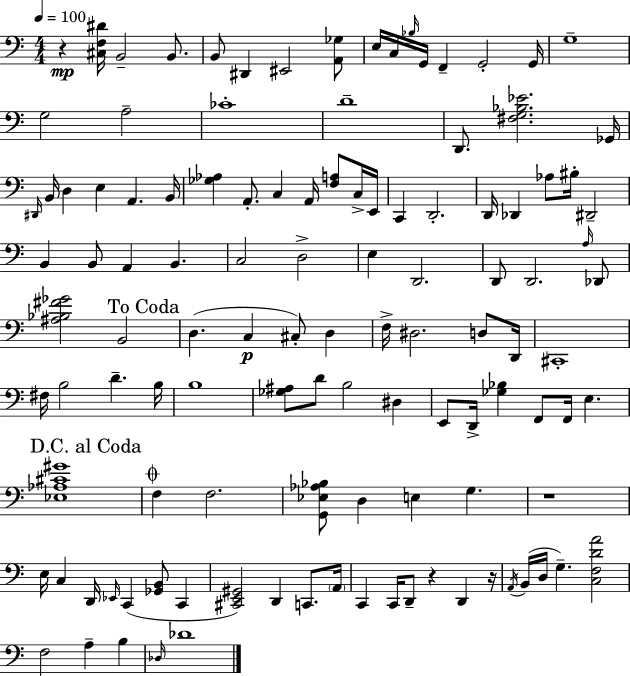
{
  \clef bass
  \numericTimeSignature
  \time 4/4
  \key c \major
  \tempo 4 = 100
  r4\mp <cis f dis'>16 b,2-- b,8. | b,8 dis,4 eis,2 <a, ges>8 | e16 c16 \grace { bes16 } g,16 f,4-- g,2-. g,16 | g1-- | \break g2 a2-- | ces'1-. | d'1-- | d,8. <fis g bes ees'>2. ges,16 | \break \grace { dis,16 } b,16 d4 e4 a,4. b,16 | <ges aes>4 a,8.-. c4 a,16 <f a>8 c16-> e,16 | c,4 d,2.-. | d,16 des,4 aes8 bis16-. dis,2-- | \break b,4 b,8 a,4 b,4. | c2 d2-> | e4 d,2. | d,8 d,2. \grace { a16 } des,8 | \break <ais bes fis' ges'>2 b,2 | \once \override Score.RehearsalMark.break-visibility = #begin-of-line-invisible \once \override Score.RehearsalMark.self-alignment-X = #RIGHT \mark "To Coda" d4.( c4\p cis8-.) d4 | f16-> dis2. d8 d,16 | cis,1-. | \break fis16 b2 d'4.-- b16 | b1 | <ges ais>8 d'8 b2 dis4 | e,8 d,16-> <ges bes>4 f,8 f,16 e4. | \break <ees aes cis' gis'>1 | \once \override Score.RehearsalMark.break-visibility = #begin-of-line-invisible \once \override Score.RehearsalMark.self-alignment-X = #RIGHT \mark "D.C. al Coda" <>^\markup { \musicglyph "scripts.coda" } f4 f2. | <g, ees aes bes>8 d4 e4 g4. | r1 | \break e16 c4 d,16 \grace { ees,16 }( c,4 <ges, b,>8 c,4 | <cis, e, gis,>2) d,4 c,8. \parenthesize a,16 | c,4 c,16 d,8-- r4 d,4 r16 | \acciaccatura { a,16 }( b,16 d16 g4.--) <c f d' a'>2 | \break f2 a4-- b4 | \grace { des16 } des'1 | \bar "|."
}